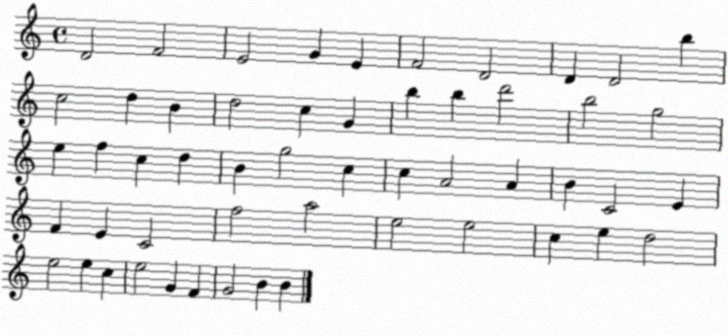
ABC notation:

X:1
T:
M:C
L:1/8
K:C
D4 F4 | E4 G2 E2 | F4 D4 | D2 D4 b2 |
c4 d2 B2 | d4 c2 G2 | b2 b2 d'4 | b4 g4 |
e2 f2 c2 d2 | B2 g4 c2 | c2 A4 A2 | B2 C4 E2 |
F2 E2 C4 | f4 a4 | e4 e4 | c2 e2 d4 |
e4 e2 c2 | e4 G2 F2 | G4 B2 B2 |]